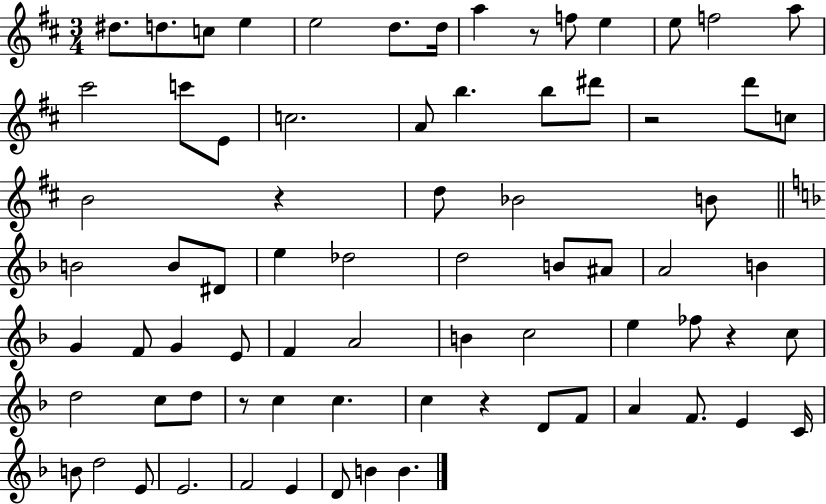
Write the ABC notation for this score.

X:1
T:
M:3/4
L:1/8
K:D
^d3/2 =d3/2 =c e2 | e4 d3/2 d/2 | a2 z =f e2 | e =f4 a |
c'4 =c' E | =c6 | A b3 b ^d' | z4 d' =c |
B4 z2 | d _B4 =B ||
K:F
=B4 =B ^D | e2 _d4 | d4 =B ^A | A4 =B2 |
G2 F G2 E | F2 A4 | =B2 c4 | e2 _f z2 c |
d4 c d | z c2 c3 | c2 z2 D F | A2 F3/2 E2 C/2 |
=B d4 E | E6 | F4 E2 | D =B2 =B3 |]